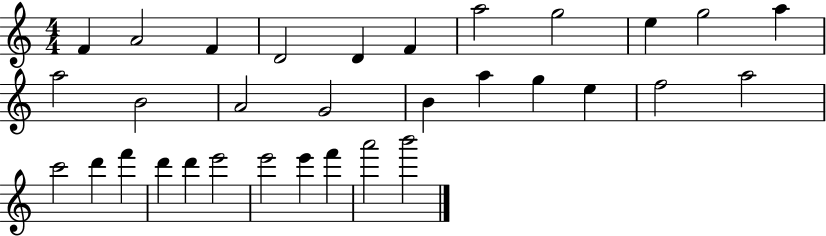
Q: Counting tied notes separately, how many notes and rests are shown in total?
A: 32